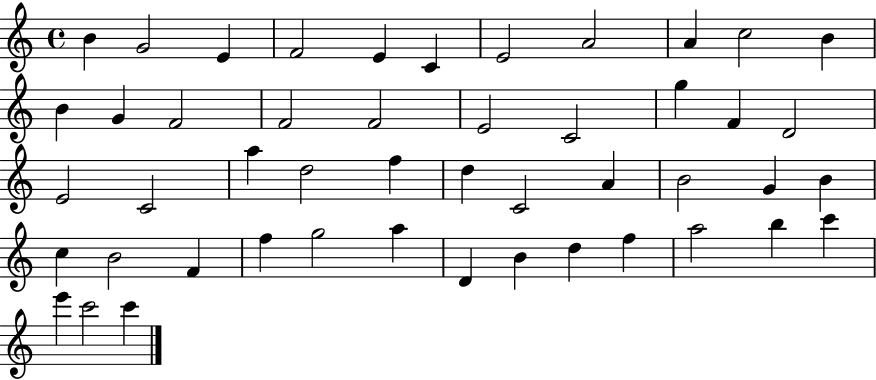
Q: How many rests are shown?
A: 0